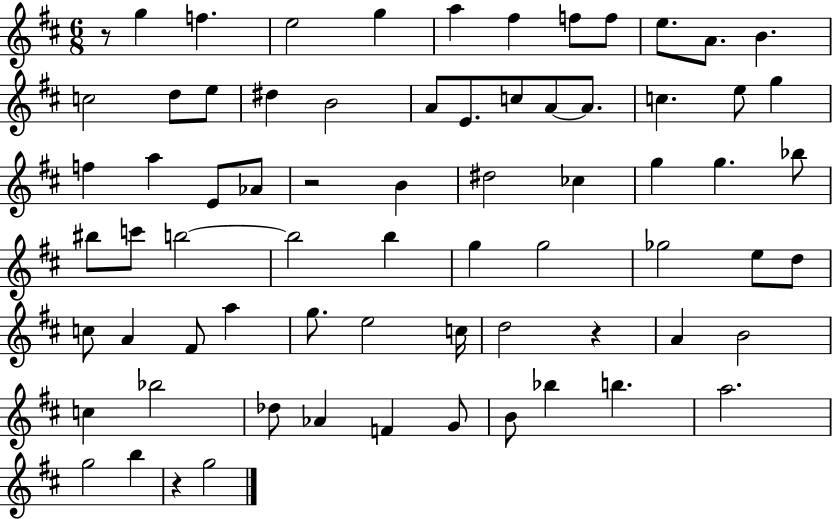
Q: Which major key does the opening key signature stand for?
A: D major